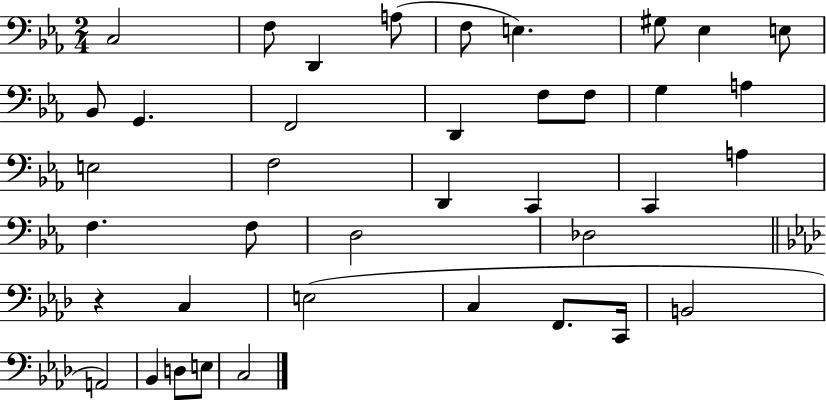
C3/h F3/e D2/q A3/e F3/e E3/q. G#3/e Eb3/q E3/e Bb2/e G2/q. F2/h D2/q F3/e F3/e G3/q A3/q E3/h F3/h D2/q C2/q C2/q A3/q F3/q. F3/e D3/h Db3/h R/q C3/q E3/h C3/q F2/e. C2/s B2/h A2/h Bb2/q D3/e E3/e C3/h